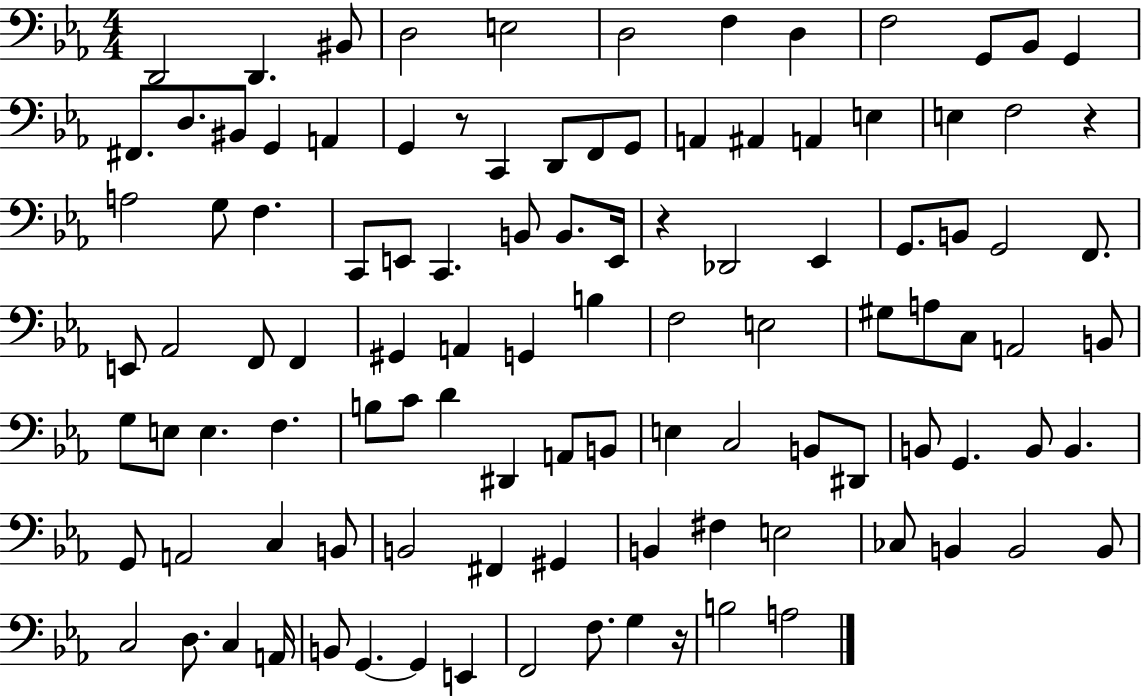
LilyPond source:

{
  \clef bass
  \numericTimeSignature
  \time 4/4
  \key ees \major
  d,2 d,4. bis,8 | d2 e2 | d2 f4 d4 | f2 g,8 bes,8 g,4 | \break fis,8. d8. bis,8 g,4 a,4 | g,4 r8 c,4 d,8 f,8 g,8 | a,4 ais,4 a,4 e4 | e4 f2 r4 | \break a2 g8 f4. | c,8 e,8 c,4. b,8 b,8. e,16 | r4 des,2 ees,4 | g,8. b,8 g,2 f,8. | \break e,8 aes,2 f,8 f,4 | gis,4 a,4 g,4 b4 | f2 e2 | gis8 a8 c8 a,2 b,8 | \break g8 e8 e4. f4. | b8 c'8 d'4 dis,4 a,8 b,8 | e4 c2 b,8 dis,8 | b,8 g,4. b,8 b,4. | \break g,8 a,2 c4 b,8 | b,2 fis,4 gis,4 | b,4 fis4 e2 | ces8 b,4 b,2 b,8 | \break c2 d8. c4 a,16 | b,8 g,4.~ g,4 e,4 | f,2 f8. g4 r16 | b2 a2 | \break \bar "|."
}